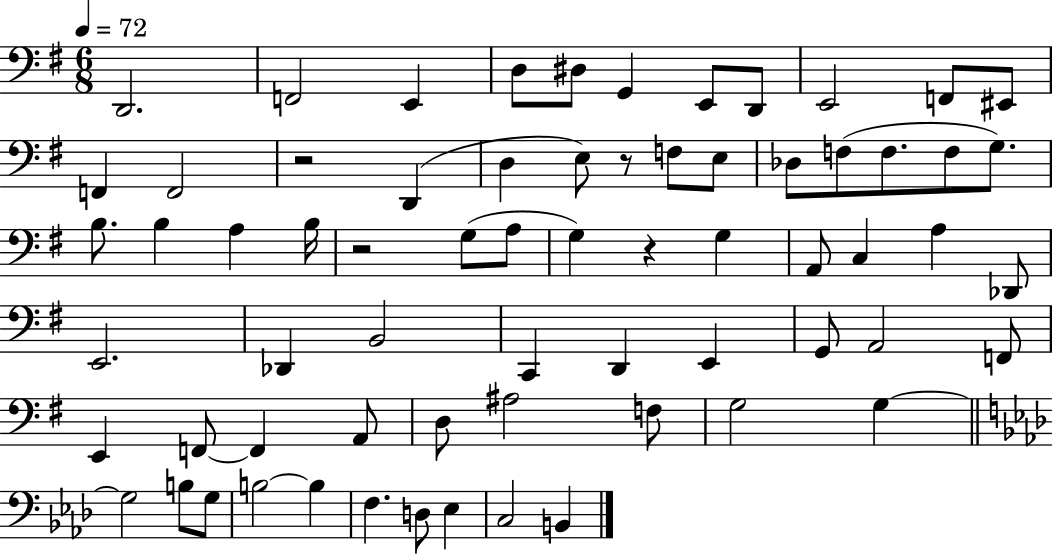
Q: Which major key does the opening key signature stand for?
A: G major